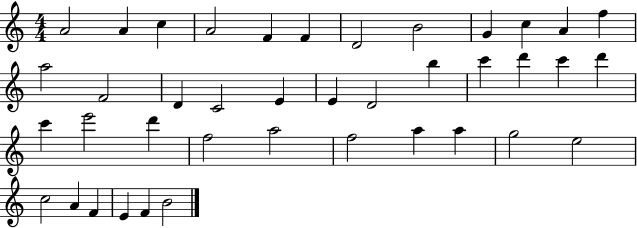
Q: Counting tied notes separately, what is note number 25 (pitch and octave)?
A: C6